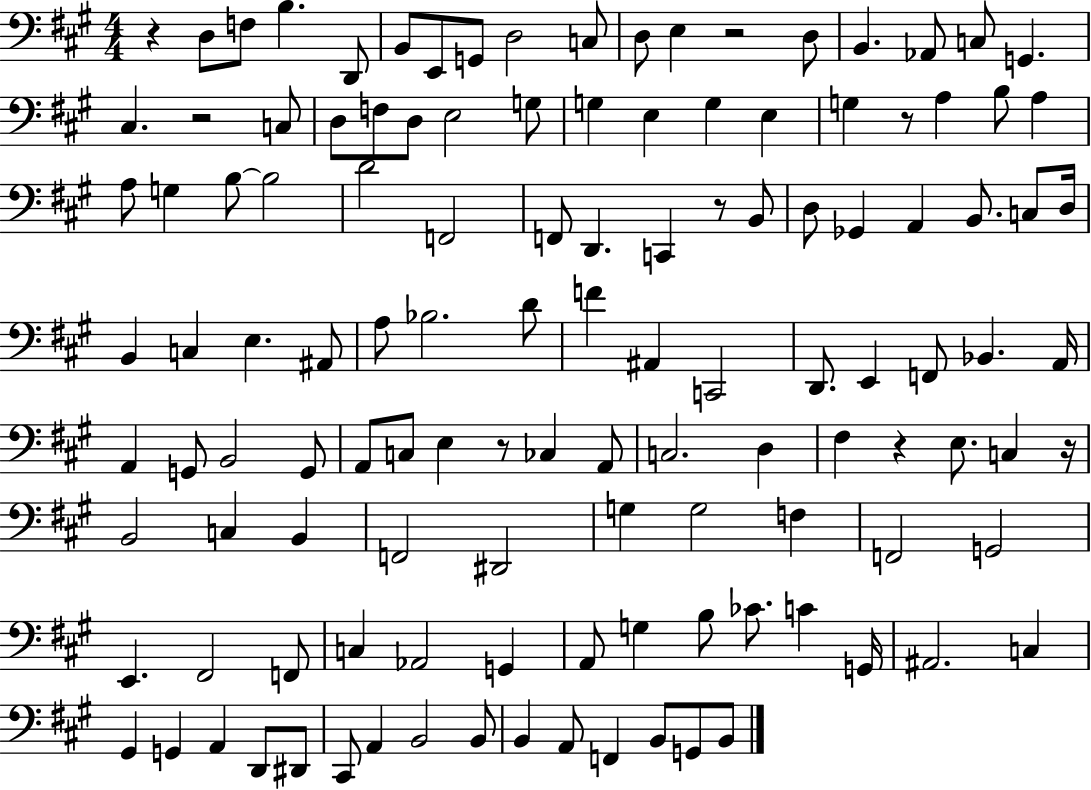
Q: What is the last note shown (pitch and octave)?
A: B2